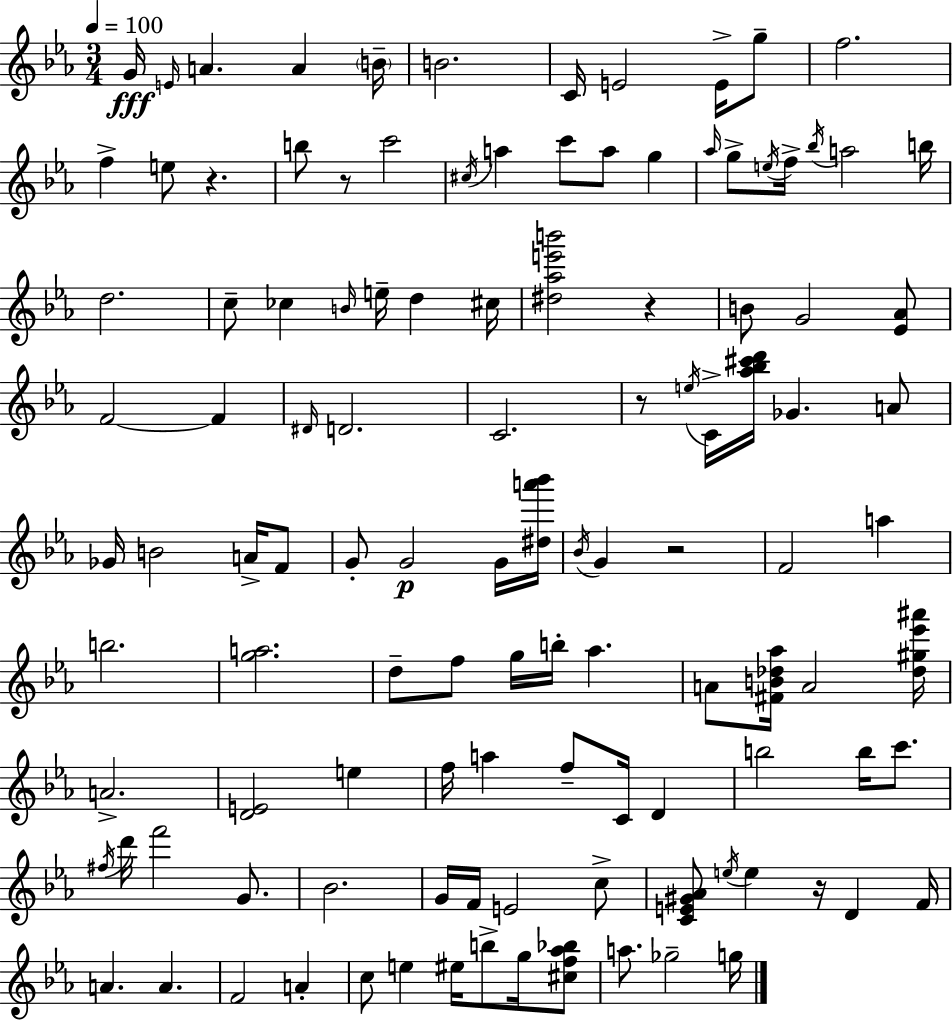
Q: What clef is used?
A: treble